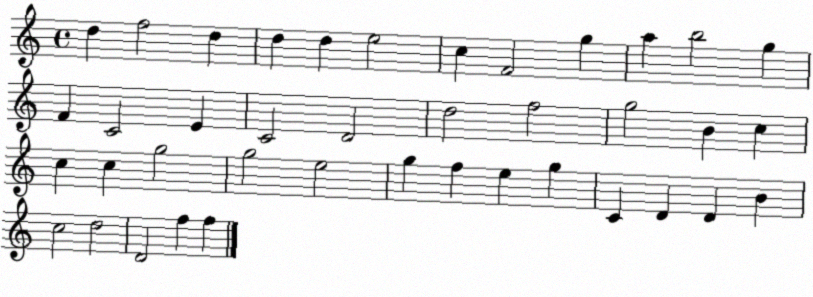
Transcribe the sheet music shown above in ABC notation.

X:1
T:
M:C
L:1/8
K:C
d2 f4 d2 | d2 d2 e4 | c2 F4 g2 | a2 b4 g2 |
F2 C4 E2 | C4 D4 | d4 f4 | g4 B2 c2 |
c2 c2 g4 | g4 e4 | g2 f2 e2 g2 | C2 D2 D2 B2 |
c4 d4 | D4 f2 f2 |]